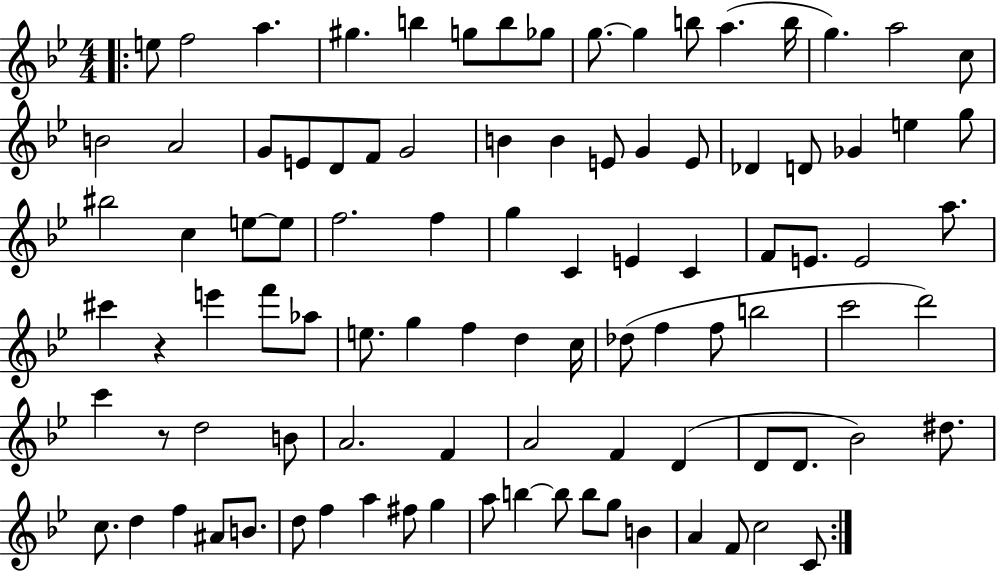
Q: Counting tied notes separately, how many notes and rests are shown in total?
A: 96